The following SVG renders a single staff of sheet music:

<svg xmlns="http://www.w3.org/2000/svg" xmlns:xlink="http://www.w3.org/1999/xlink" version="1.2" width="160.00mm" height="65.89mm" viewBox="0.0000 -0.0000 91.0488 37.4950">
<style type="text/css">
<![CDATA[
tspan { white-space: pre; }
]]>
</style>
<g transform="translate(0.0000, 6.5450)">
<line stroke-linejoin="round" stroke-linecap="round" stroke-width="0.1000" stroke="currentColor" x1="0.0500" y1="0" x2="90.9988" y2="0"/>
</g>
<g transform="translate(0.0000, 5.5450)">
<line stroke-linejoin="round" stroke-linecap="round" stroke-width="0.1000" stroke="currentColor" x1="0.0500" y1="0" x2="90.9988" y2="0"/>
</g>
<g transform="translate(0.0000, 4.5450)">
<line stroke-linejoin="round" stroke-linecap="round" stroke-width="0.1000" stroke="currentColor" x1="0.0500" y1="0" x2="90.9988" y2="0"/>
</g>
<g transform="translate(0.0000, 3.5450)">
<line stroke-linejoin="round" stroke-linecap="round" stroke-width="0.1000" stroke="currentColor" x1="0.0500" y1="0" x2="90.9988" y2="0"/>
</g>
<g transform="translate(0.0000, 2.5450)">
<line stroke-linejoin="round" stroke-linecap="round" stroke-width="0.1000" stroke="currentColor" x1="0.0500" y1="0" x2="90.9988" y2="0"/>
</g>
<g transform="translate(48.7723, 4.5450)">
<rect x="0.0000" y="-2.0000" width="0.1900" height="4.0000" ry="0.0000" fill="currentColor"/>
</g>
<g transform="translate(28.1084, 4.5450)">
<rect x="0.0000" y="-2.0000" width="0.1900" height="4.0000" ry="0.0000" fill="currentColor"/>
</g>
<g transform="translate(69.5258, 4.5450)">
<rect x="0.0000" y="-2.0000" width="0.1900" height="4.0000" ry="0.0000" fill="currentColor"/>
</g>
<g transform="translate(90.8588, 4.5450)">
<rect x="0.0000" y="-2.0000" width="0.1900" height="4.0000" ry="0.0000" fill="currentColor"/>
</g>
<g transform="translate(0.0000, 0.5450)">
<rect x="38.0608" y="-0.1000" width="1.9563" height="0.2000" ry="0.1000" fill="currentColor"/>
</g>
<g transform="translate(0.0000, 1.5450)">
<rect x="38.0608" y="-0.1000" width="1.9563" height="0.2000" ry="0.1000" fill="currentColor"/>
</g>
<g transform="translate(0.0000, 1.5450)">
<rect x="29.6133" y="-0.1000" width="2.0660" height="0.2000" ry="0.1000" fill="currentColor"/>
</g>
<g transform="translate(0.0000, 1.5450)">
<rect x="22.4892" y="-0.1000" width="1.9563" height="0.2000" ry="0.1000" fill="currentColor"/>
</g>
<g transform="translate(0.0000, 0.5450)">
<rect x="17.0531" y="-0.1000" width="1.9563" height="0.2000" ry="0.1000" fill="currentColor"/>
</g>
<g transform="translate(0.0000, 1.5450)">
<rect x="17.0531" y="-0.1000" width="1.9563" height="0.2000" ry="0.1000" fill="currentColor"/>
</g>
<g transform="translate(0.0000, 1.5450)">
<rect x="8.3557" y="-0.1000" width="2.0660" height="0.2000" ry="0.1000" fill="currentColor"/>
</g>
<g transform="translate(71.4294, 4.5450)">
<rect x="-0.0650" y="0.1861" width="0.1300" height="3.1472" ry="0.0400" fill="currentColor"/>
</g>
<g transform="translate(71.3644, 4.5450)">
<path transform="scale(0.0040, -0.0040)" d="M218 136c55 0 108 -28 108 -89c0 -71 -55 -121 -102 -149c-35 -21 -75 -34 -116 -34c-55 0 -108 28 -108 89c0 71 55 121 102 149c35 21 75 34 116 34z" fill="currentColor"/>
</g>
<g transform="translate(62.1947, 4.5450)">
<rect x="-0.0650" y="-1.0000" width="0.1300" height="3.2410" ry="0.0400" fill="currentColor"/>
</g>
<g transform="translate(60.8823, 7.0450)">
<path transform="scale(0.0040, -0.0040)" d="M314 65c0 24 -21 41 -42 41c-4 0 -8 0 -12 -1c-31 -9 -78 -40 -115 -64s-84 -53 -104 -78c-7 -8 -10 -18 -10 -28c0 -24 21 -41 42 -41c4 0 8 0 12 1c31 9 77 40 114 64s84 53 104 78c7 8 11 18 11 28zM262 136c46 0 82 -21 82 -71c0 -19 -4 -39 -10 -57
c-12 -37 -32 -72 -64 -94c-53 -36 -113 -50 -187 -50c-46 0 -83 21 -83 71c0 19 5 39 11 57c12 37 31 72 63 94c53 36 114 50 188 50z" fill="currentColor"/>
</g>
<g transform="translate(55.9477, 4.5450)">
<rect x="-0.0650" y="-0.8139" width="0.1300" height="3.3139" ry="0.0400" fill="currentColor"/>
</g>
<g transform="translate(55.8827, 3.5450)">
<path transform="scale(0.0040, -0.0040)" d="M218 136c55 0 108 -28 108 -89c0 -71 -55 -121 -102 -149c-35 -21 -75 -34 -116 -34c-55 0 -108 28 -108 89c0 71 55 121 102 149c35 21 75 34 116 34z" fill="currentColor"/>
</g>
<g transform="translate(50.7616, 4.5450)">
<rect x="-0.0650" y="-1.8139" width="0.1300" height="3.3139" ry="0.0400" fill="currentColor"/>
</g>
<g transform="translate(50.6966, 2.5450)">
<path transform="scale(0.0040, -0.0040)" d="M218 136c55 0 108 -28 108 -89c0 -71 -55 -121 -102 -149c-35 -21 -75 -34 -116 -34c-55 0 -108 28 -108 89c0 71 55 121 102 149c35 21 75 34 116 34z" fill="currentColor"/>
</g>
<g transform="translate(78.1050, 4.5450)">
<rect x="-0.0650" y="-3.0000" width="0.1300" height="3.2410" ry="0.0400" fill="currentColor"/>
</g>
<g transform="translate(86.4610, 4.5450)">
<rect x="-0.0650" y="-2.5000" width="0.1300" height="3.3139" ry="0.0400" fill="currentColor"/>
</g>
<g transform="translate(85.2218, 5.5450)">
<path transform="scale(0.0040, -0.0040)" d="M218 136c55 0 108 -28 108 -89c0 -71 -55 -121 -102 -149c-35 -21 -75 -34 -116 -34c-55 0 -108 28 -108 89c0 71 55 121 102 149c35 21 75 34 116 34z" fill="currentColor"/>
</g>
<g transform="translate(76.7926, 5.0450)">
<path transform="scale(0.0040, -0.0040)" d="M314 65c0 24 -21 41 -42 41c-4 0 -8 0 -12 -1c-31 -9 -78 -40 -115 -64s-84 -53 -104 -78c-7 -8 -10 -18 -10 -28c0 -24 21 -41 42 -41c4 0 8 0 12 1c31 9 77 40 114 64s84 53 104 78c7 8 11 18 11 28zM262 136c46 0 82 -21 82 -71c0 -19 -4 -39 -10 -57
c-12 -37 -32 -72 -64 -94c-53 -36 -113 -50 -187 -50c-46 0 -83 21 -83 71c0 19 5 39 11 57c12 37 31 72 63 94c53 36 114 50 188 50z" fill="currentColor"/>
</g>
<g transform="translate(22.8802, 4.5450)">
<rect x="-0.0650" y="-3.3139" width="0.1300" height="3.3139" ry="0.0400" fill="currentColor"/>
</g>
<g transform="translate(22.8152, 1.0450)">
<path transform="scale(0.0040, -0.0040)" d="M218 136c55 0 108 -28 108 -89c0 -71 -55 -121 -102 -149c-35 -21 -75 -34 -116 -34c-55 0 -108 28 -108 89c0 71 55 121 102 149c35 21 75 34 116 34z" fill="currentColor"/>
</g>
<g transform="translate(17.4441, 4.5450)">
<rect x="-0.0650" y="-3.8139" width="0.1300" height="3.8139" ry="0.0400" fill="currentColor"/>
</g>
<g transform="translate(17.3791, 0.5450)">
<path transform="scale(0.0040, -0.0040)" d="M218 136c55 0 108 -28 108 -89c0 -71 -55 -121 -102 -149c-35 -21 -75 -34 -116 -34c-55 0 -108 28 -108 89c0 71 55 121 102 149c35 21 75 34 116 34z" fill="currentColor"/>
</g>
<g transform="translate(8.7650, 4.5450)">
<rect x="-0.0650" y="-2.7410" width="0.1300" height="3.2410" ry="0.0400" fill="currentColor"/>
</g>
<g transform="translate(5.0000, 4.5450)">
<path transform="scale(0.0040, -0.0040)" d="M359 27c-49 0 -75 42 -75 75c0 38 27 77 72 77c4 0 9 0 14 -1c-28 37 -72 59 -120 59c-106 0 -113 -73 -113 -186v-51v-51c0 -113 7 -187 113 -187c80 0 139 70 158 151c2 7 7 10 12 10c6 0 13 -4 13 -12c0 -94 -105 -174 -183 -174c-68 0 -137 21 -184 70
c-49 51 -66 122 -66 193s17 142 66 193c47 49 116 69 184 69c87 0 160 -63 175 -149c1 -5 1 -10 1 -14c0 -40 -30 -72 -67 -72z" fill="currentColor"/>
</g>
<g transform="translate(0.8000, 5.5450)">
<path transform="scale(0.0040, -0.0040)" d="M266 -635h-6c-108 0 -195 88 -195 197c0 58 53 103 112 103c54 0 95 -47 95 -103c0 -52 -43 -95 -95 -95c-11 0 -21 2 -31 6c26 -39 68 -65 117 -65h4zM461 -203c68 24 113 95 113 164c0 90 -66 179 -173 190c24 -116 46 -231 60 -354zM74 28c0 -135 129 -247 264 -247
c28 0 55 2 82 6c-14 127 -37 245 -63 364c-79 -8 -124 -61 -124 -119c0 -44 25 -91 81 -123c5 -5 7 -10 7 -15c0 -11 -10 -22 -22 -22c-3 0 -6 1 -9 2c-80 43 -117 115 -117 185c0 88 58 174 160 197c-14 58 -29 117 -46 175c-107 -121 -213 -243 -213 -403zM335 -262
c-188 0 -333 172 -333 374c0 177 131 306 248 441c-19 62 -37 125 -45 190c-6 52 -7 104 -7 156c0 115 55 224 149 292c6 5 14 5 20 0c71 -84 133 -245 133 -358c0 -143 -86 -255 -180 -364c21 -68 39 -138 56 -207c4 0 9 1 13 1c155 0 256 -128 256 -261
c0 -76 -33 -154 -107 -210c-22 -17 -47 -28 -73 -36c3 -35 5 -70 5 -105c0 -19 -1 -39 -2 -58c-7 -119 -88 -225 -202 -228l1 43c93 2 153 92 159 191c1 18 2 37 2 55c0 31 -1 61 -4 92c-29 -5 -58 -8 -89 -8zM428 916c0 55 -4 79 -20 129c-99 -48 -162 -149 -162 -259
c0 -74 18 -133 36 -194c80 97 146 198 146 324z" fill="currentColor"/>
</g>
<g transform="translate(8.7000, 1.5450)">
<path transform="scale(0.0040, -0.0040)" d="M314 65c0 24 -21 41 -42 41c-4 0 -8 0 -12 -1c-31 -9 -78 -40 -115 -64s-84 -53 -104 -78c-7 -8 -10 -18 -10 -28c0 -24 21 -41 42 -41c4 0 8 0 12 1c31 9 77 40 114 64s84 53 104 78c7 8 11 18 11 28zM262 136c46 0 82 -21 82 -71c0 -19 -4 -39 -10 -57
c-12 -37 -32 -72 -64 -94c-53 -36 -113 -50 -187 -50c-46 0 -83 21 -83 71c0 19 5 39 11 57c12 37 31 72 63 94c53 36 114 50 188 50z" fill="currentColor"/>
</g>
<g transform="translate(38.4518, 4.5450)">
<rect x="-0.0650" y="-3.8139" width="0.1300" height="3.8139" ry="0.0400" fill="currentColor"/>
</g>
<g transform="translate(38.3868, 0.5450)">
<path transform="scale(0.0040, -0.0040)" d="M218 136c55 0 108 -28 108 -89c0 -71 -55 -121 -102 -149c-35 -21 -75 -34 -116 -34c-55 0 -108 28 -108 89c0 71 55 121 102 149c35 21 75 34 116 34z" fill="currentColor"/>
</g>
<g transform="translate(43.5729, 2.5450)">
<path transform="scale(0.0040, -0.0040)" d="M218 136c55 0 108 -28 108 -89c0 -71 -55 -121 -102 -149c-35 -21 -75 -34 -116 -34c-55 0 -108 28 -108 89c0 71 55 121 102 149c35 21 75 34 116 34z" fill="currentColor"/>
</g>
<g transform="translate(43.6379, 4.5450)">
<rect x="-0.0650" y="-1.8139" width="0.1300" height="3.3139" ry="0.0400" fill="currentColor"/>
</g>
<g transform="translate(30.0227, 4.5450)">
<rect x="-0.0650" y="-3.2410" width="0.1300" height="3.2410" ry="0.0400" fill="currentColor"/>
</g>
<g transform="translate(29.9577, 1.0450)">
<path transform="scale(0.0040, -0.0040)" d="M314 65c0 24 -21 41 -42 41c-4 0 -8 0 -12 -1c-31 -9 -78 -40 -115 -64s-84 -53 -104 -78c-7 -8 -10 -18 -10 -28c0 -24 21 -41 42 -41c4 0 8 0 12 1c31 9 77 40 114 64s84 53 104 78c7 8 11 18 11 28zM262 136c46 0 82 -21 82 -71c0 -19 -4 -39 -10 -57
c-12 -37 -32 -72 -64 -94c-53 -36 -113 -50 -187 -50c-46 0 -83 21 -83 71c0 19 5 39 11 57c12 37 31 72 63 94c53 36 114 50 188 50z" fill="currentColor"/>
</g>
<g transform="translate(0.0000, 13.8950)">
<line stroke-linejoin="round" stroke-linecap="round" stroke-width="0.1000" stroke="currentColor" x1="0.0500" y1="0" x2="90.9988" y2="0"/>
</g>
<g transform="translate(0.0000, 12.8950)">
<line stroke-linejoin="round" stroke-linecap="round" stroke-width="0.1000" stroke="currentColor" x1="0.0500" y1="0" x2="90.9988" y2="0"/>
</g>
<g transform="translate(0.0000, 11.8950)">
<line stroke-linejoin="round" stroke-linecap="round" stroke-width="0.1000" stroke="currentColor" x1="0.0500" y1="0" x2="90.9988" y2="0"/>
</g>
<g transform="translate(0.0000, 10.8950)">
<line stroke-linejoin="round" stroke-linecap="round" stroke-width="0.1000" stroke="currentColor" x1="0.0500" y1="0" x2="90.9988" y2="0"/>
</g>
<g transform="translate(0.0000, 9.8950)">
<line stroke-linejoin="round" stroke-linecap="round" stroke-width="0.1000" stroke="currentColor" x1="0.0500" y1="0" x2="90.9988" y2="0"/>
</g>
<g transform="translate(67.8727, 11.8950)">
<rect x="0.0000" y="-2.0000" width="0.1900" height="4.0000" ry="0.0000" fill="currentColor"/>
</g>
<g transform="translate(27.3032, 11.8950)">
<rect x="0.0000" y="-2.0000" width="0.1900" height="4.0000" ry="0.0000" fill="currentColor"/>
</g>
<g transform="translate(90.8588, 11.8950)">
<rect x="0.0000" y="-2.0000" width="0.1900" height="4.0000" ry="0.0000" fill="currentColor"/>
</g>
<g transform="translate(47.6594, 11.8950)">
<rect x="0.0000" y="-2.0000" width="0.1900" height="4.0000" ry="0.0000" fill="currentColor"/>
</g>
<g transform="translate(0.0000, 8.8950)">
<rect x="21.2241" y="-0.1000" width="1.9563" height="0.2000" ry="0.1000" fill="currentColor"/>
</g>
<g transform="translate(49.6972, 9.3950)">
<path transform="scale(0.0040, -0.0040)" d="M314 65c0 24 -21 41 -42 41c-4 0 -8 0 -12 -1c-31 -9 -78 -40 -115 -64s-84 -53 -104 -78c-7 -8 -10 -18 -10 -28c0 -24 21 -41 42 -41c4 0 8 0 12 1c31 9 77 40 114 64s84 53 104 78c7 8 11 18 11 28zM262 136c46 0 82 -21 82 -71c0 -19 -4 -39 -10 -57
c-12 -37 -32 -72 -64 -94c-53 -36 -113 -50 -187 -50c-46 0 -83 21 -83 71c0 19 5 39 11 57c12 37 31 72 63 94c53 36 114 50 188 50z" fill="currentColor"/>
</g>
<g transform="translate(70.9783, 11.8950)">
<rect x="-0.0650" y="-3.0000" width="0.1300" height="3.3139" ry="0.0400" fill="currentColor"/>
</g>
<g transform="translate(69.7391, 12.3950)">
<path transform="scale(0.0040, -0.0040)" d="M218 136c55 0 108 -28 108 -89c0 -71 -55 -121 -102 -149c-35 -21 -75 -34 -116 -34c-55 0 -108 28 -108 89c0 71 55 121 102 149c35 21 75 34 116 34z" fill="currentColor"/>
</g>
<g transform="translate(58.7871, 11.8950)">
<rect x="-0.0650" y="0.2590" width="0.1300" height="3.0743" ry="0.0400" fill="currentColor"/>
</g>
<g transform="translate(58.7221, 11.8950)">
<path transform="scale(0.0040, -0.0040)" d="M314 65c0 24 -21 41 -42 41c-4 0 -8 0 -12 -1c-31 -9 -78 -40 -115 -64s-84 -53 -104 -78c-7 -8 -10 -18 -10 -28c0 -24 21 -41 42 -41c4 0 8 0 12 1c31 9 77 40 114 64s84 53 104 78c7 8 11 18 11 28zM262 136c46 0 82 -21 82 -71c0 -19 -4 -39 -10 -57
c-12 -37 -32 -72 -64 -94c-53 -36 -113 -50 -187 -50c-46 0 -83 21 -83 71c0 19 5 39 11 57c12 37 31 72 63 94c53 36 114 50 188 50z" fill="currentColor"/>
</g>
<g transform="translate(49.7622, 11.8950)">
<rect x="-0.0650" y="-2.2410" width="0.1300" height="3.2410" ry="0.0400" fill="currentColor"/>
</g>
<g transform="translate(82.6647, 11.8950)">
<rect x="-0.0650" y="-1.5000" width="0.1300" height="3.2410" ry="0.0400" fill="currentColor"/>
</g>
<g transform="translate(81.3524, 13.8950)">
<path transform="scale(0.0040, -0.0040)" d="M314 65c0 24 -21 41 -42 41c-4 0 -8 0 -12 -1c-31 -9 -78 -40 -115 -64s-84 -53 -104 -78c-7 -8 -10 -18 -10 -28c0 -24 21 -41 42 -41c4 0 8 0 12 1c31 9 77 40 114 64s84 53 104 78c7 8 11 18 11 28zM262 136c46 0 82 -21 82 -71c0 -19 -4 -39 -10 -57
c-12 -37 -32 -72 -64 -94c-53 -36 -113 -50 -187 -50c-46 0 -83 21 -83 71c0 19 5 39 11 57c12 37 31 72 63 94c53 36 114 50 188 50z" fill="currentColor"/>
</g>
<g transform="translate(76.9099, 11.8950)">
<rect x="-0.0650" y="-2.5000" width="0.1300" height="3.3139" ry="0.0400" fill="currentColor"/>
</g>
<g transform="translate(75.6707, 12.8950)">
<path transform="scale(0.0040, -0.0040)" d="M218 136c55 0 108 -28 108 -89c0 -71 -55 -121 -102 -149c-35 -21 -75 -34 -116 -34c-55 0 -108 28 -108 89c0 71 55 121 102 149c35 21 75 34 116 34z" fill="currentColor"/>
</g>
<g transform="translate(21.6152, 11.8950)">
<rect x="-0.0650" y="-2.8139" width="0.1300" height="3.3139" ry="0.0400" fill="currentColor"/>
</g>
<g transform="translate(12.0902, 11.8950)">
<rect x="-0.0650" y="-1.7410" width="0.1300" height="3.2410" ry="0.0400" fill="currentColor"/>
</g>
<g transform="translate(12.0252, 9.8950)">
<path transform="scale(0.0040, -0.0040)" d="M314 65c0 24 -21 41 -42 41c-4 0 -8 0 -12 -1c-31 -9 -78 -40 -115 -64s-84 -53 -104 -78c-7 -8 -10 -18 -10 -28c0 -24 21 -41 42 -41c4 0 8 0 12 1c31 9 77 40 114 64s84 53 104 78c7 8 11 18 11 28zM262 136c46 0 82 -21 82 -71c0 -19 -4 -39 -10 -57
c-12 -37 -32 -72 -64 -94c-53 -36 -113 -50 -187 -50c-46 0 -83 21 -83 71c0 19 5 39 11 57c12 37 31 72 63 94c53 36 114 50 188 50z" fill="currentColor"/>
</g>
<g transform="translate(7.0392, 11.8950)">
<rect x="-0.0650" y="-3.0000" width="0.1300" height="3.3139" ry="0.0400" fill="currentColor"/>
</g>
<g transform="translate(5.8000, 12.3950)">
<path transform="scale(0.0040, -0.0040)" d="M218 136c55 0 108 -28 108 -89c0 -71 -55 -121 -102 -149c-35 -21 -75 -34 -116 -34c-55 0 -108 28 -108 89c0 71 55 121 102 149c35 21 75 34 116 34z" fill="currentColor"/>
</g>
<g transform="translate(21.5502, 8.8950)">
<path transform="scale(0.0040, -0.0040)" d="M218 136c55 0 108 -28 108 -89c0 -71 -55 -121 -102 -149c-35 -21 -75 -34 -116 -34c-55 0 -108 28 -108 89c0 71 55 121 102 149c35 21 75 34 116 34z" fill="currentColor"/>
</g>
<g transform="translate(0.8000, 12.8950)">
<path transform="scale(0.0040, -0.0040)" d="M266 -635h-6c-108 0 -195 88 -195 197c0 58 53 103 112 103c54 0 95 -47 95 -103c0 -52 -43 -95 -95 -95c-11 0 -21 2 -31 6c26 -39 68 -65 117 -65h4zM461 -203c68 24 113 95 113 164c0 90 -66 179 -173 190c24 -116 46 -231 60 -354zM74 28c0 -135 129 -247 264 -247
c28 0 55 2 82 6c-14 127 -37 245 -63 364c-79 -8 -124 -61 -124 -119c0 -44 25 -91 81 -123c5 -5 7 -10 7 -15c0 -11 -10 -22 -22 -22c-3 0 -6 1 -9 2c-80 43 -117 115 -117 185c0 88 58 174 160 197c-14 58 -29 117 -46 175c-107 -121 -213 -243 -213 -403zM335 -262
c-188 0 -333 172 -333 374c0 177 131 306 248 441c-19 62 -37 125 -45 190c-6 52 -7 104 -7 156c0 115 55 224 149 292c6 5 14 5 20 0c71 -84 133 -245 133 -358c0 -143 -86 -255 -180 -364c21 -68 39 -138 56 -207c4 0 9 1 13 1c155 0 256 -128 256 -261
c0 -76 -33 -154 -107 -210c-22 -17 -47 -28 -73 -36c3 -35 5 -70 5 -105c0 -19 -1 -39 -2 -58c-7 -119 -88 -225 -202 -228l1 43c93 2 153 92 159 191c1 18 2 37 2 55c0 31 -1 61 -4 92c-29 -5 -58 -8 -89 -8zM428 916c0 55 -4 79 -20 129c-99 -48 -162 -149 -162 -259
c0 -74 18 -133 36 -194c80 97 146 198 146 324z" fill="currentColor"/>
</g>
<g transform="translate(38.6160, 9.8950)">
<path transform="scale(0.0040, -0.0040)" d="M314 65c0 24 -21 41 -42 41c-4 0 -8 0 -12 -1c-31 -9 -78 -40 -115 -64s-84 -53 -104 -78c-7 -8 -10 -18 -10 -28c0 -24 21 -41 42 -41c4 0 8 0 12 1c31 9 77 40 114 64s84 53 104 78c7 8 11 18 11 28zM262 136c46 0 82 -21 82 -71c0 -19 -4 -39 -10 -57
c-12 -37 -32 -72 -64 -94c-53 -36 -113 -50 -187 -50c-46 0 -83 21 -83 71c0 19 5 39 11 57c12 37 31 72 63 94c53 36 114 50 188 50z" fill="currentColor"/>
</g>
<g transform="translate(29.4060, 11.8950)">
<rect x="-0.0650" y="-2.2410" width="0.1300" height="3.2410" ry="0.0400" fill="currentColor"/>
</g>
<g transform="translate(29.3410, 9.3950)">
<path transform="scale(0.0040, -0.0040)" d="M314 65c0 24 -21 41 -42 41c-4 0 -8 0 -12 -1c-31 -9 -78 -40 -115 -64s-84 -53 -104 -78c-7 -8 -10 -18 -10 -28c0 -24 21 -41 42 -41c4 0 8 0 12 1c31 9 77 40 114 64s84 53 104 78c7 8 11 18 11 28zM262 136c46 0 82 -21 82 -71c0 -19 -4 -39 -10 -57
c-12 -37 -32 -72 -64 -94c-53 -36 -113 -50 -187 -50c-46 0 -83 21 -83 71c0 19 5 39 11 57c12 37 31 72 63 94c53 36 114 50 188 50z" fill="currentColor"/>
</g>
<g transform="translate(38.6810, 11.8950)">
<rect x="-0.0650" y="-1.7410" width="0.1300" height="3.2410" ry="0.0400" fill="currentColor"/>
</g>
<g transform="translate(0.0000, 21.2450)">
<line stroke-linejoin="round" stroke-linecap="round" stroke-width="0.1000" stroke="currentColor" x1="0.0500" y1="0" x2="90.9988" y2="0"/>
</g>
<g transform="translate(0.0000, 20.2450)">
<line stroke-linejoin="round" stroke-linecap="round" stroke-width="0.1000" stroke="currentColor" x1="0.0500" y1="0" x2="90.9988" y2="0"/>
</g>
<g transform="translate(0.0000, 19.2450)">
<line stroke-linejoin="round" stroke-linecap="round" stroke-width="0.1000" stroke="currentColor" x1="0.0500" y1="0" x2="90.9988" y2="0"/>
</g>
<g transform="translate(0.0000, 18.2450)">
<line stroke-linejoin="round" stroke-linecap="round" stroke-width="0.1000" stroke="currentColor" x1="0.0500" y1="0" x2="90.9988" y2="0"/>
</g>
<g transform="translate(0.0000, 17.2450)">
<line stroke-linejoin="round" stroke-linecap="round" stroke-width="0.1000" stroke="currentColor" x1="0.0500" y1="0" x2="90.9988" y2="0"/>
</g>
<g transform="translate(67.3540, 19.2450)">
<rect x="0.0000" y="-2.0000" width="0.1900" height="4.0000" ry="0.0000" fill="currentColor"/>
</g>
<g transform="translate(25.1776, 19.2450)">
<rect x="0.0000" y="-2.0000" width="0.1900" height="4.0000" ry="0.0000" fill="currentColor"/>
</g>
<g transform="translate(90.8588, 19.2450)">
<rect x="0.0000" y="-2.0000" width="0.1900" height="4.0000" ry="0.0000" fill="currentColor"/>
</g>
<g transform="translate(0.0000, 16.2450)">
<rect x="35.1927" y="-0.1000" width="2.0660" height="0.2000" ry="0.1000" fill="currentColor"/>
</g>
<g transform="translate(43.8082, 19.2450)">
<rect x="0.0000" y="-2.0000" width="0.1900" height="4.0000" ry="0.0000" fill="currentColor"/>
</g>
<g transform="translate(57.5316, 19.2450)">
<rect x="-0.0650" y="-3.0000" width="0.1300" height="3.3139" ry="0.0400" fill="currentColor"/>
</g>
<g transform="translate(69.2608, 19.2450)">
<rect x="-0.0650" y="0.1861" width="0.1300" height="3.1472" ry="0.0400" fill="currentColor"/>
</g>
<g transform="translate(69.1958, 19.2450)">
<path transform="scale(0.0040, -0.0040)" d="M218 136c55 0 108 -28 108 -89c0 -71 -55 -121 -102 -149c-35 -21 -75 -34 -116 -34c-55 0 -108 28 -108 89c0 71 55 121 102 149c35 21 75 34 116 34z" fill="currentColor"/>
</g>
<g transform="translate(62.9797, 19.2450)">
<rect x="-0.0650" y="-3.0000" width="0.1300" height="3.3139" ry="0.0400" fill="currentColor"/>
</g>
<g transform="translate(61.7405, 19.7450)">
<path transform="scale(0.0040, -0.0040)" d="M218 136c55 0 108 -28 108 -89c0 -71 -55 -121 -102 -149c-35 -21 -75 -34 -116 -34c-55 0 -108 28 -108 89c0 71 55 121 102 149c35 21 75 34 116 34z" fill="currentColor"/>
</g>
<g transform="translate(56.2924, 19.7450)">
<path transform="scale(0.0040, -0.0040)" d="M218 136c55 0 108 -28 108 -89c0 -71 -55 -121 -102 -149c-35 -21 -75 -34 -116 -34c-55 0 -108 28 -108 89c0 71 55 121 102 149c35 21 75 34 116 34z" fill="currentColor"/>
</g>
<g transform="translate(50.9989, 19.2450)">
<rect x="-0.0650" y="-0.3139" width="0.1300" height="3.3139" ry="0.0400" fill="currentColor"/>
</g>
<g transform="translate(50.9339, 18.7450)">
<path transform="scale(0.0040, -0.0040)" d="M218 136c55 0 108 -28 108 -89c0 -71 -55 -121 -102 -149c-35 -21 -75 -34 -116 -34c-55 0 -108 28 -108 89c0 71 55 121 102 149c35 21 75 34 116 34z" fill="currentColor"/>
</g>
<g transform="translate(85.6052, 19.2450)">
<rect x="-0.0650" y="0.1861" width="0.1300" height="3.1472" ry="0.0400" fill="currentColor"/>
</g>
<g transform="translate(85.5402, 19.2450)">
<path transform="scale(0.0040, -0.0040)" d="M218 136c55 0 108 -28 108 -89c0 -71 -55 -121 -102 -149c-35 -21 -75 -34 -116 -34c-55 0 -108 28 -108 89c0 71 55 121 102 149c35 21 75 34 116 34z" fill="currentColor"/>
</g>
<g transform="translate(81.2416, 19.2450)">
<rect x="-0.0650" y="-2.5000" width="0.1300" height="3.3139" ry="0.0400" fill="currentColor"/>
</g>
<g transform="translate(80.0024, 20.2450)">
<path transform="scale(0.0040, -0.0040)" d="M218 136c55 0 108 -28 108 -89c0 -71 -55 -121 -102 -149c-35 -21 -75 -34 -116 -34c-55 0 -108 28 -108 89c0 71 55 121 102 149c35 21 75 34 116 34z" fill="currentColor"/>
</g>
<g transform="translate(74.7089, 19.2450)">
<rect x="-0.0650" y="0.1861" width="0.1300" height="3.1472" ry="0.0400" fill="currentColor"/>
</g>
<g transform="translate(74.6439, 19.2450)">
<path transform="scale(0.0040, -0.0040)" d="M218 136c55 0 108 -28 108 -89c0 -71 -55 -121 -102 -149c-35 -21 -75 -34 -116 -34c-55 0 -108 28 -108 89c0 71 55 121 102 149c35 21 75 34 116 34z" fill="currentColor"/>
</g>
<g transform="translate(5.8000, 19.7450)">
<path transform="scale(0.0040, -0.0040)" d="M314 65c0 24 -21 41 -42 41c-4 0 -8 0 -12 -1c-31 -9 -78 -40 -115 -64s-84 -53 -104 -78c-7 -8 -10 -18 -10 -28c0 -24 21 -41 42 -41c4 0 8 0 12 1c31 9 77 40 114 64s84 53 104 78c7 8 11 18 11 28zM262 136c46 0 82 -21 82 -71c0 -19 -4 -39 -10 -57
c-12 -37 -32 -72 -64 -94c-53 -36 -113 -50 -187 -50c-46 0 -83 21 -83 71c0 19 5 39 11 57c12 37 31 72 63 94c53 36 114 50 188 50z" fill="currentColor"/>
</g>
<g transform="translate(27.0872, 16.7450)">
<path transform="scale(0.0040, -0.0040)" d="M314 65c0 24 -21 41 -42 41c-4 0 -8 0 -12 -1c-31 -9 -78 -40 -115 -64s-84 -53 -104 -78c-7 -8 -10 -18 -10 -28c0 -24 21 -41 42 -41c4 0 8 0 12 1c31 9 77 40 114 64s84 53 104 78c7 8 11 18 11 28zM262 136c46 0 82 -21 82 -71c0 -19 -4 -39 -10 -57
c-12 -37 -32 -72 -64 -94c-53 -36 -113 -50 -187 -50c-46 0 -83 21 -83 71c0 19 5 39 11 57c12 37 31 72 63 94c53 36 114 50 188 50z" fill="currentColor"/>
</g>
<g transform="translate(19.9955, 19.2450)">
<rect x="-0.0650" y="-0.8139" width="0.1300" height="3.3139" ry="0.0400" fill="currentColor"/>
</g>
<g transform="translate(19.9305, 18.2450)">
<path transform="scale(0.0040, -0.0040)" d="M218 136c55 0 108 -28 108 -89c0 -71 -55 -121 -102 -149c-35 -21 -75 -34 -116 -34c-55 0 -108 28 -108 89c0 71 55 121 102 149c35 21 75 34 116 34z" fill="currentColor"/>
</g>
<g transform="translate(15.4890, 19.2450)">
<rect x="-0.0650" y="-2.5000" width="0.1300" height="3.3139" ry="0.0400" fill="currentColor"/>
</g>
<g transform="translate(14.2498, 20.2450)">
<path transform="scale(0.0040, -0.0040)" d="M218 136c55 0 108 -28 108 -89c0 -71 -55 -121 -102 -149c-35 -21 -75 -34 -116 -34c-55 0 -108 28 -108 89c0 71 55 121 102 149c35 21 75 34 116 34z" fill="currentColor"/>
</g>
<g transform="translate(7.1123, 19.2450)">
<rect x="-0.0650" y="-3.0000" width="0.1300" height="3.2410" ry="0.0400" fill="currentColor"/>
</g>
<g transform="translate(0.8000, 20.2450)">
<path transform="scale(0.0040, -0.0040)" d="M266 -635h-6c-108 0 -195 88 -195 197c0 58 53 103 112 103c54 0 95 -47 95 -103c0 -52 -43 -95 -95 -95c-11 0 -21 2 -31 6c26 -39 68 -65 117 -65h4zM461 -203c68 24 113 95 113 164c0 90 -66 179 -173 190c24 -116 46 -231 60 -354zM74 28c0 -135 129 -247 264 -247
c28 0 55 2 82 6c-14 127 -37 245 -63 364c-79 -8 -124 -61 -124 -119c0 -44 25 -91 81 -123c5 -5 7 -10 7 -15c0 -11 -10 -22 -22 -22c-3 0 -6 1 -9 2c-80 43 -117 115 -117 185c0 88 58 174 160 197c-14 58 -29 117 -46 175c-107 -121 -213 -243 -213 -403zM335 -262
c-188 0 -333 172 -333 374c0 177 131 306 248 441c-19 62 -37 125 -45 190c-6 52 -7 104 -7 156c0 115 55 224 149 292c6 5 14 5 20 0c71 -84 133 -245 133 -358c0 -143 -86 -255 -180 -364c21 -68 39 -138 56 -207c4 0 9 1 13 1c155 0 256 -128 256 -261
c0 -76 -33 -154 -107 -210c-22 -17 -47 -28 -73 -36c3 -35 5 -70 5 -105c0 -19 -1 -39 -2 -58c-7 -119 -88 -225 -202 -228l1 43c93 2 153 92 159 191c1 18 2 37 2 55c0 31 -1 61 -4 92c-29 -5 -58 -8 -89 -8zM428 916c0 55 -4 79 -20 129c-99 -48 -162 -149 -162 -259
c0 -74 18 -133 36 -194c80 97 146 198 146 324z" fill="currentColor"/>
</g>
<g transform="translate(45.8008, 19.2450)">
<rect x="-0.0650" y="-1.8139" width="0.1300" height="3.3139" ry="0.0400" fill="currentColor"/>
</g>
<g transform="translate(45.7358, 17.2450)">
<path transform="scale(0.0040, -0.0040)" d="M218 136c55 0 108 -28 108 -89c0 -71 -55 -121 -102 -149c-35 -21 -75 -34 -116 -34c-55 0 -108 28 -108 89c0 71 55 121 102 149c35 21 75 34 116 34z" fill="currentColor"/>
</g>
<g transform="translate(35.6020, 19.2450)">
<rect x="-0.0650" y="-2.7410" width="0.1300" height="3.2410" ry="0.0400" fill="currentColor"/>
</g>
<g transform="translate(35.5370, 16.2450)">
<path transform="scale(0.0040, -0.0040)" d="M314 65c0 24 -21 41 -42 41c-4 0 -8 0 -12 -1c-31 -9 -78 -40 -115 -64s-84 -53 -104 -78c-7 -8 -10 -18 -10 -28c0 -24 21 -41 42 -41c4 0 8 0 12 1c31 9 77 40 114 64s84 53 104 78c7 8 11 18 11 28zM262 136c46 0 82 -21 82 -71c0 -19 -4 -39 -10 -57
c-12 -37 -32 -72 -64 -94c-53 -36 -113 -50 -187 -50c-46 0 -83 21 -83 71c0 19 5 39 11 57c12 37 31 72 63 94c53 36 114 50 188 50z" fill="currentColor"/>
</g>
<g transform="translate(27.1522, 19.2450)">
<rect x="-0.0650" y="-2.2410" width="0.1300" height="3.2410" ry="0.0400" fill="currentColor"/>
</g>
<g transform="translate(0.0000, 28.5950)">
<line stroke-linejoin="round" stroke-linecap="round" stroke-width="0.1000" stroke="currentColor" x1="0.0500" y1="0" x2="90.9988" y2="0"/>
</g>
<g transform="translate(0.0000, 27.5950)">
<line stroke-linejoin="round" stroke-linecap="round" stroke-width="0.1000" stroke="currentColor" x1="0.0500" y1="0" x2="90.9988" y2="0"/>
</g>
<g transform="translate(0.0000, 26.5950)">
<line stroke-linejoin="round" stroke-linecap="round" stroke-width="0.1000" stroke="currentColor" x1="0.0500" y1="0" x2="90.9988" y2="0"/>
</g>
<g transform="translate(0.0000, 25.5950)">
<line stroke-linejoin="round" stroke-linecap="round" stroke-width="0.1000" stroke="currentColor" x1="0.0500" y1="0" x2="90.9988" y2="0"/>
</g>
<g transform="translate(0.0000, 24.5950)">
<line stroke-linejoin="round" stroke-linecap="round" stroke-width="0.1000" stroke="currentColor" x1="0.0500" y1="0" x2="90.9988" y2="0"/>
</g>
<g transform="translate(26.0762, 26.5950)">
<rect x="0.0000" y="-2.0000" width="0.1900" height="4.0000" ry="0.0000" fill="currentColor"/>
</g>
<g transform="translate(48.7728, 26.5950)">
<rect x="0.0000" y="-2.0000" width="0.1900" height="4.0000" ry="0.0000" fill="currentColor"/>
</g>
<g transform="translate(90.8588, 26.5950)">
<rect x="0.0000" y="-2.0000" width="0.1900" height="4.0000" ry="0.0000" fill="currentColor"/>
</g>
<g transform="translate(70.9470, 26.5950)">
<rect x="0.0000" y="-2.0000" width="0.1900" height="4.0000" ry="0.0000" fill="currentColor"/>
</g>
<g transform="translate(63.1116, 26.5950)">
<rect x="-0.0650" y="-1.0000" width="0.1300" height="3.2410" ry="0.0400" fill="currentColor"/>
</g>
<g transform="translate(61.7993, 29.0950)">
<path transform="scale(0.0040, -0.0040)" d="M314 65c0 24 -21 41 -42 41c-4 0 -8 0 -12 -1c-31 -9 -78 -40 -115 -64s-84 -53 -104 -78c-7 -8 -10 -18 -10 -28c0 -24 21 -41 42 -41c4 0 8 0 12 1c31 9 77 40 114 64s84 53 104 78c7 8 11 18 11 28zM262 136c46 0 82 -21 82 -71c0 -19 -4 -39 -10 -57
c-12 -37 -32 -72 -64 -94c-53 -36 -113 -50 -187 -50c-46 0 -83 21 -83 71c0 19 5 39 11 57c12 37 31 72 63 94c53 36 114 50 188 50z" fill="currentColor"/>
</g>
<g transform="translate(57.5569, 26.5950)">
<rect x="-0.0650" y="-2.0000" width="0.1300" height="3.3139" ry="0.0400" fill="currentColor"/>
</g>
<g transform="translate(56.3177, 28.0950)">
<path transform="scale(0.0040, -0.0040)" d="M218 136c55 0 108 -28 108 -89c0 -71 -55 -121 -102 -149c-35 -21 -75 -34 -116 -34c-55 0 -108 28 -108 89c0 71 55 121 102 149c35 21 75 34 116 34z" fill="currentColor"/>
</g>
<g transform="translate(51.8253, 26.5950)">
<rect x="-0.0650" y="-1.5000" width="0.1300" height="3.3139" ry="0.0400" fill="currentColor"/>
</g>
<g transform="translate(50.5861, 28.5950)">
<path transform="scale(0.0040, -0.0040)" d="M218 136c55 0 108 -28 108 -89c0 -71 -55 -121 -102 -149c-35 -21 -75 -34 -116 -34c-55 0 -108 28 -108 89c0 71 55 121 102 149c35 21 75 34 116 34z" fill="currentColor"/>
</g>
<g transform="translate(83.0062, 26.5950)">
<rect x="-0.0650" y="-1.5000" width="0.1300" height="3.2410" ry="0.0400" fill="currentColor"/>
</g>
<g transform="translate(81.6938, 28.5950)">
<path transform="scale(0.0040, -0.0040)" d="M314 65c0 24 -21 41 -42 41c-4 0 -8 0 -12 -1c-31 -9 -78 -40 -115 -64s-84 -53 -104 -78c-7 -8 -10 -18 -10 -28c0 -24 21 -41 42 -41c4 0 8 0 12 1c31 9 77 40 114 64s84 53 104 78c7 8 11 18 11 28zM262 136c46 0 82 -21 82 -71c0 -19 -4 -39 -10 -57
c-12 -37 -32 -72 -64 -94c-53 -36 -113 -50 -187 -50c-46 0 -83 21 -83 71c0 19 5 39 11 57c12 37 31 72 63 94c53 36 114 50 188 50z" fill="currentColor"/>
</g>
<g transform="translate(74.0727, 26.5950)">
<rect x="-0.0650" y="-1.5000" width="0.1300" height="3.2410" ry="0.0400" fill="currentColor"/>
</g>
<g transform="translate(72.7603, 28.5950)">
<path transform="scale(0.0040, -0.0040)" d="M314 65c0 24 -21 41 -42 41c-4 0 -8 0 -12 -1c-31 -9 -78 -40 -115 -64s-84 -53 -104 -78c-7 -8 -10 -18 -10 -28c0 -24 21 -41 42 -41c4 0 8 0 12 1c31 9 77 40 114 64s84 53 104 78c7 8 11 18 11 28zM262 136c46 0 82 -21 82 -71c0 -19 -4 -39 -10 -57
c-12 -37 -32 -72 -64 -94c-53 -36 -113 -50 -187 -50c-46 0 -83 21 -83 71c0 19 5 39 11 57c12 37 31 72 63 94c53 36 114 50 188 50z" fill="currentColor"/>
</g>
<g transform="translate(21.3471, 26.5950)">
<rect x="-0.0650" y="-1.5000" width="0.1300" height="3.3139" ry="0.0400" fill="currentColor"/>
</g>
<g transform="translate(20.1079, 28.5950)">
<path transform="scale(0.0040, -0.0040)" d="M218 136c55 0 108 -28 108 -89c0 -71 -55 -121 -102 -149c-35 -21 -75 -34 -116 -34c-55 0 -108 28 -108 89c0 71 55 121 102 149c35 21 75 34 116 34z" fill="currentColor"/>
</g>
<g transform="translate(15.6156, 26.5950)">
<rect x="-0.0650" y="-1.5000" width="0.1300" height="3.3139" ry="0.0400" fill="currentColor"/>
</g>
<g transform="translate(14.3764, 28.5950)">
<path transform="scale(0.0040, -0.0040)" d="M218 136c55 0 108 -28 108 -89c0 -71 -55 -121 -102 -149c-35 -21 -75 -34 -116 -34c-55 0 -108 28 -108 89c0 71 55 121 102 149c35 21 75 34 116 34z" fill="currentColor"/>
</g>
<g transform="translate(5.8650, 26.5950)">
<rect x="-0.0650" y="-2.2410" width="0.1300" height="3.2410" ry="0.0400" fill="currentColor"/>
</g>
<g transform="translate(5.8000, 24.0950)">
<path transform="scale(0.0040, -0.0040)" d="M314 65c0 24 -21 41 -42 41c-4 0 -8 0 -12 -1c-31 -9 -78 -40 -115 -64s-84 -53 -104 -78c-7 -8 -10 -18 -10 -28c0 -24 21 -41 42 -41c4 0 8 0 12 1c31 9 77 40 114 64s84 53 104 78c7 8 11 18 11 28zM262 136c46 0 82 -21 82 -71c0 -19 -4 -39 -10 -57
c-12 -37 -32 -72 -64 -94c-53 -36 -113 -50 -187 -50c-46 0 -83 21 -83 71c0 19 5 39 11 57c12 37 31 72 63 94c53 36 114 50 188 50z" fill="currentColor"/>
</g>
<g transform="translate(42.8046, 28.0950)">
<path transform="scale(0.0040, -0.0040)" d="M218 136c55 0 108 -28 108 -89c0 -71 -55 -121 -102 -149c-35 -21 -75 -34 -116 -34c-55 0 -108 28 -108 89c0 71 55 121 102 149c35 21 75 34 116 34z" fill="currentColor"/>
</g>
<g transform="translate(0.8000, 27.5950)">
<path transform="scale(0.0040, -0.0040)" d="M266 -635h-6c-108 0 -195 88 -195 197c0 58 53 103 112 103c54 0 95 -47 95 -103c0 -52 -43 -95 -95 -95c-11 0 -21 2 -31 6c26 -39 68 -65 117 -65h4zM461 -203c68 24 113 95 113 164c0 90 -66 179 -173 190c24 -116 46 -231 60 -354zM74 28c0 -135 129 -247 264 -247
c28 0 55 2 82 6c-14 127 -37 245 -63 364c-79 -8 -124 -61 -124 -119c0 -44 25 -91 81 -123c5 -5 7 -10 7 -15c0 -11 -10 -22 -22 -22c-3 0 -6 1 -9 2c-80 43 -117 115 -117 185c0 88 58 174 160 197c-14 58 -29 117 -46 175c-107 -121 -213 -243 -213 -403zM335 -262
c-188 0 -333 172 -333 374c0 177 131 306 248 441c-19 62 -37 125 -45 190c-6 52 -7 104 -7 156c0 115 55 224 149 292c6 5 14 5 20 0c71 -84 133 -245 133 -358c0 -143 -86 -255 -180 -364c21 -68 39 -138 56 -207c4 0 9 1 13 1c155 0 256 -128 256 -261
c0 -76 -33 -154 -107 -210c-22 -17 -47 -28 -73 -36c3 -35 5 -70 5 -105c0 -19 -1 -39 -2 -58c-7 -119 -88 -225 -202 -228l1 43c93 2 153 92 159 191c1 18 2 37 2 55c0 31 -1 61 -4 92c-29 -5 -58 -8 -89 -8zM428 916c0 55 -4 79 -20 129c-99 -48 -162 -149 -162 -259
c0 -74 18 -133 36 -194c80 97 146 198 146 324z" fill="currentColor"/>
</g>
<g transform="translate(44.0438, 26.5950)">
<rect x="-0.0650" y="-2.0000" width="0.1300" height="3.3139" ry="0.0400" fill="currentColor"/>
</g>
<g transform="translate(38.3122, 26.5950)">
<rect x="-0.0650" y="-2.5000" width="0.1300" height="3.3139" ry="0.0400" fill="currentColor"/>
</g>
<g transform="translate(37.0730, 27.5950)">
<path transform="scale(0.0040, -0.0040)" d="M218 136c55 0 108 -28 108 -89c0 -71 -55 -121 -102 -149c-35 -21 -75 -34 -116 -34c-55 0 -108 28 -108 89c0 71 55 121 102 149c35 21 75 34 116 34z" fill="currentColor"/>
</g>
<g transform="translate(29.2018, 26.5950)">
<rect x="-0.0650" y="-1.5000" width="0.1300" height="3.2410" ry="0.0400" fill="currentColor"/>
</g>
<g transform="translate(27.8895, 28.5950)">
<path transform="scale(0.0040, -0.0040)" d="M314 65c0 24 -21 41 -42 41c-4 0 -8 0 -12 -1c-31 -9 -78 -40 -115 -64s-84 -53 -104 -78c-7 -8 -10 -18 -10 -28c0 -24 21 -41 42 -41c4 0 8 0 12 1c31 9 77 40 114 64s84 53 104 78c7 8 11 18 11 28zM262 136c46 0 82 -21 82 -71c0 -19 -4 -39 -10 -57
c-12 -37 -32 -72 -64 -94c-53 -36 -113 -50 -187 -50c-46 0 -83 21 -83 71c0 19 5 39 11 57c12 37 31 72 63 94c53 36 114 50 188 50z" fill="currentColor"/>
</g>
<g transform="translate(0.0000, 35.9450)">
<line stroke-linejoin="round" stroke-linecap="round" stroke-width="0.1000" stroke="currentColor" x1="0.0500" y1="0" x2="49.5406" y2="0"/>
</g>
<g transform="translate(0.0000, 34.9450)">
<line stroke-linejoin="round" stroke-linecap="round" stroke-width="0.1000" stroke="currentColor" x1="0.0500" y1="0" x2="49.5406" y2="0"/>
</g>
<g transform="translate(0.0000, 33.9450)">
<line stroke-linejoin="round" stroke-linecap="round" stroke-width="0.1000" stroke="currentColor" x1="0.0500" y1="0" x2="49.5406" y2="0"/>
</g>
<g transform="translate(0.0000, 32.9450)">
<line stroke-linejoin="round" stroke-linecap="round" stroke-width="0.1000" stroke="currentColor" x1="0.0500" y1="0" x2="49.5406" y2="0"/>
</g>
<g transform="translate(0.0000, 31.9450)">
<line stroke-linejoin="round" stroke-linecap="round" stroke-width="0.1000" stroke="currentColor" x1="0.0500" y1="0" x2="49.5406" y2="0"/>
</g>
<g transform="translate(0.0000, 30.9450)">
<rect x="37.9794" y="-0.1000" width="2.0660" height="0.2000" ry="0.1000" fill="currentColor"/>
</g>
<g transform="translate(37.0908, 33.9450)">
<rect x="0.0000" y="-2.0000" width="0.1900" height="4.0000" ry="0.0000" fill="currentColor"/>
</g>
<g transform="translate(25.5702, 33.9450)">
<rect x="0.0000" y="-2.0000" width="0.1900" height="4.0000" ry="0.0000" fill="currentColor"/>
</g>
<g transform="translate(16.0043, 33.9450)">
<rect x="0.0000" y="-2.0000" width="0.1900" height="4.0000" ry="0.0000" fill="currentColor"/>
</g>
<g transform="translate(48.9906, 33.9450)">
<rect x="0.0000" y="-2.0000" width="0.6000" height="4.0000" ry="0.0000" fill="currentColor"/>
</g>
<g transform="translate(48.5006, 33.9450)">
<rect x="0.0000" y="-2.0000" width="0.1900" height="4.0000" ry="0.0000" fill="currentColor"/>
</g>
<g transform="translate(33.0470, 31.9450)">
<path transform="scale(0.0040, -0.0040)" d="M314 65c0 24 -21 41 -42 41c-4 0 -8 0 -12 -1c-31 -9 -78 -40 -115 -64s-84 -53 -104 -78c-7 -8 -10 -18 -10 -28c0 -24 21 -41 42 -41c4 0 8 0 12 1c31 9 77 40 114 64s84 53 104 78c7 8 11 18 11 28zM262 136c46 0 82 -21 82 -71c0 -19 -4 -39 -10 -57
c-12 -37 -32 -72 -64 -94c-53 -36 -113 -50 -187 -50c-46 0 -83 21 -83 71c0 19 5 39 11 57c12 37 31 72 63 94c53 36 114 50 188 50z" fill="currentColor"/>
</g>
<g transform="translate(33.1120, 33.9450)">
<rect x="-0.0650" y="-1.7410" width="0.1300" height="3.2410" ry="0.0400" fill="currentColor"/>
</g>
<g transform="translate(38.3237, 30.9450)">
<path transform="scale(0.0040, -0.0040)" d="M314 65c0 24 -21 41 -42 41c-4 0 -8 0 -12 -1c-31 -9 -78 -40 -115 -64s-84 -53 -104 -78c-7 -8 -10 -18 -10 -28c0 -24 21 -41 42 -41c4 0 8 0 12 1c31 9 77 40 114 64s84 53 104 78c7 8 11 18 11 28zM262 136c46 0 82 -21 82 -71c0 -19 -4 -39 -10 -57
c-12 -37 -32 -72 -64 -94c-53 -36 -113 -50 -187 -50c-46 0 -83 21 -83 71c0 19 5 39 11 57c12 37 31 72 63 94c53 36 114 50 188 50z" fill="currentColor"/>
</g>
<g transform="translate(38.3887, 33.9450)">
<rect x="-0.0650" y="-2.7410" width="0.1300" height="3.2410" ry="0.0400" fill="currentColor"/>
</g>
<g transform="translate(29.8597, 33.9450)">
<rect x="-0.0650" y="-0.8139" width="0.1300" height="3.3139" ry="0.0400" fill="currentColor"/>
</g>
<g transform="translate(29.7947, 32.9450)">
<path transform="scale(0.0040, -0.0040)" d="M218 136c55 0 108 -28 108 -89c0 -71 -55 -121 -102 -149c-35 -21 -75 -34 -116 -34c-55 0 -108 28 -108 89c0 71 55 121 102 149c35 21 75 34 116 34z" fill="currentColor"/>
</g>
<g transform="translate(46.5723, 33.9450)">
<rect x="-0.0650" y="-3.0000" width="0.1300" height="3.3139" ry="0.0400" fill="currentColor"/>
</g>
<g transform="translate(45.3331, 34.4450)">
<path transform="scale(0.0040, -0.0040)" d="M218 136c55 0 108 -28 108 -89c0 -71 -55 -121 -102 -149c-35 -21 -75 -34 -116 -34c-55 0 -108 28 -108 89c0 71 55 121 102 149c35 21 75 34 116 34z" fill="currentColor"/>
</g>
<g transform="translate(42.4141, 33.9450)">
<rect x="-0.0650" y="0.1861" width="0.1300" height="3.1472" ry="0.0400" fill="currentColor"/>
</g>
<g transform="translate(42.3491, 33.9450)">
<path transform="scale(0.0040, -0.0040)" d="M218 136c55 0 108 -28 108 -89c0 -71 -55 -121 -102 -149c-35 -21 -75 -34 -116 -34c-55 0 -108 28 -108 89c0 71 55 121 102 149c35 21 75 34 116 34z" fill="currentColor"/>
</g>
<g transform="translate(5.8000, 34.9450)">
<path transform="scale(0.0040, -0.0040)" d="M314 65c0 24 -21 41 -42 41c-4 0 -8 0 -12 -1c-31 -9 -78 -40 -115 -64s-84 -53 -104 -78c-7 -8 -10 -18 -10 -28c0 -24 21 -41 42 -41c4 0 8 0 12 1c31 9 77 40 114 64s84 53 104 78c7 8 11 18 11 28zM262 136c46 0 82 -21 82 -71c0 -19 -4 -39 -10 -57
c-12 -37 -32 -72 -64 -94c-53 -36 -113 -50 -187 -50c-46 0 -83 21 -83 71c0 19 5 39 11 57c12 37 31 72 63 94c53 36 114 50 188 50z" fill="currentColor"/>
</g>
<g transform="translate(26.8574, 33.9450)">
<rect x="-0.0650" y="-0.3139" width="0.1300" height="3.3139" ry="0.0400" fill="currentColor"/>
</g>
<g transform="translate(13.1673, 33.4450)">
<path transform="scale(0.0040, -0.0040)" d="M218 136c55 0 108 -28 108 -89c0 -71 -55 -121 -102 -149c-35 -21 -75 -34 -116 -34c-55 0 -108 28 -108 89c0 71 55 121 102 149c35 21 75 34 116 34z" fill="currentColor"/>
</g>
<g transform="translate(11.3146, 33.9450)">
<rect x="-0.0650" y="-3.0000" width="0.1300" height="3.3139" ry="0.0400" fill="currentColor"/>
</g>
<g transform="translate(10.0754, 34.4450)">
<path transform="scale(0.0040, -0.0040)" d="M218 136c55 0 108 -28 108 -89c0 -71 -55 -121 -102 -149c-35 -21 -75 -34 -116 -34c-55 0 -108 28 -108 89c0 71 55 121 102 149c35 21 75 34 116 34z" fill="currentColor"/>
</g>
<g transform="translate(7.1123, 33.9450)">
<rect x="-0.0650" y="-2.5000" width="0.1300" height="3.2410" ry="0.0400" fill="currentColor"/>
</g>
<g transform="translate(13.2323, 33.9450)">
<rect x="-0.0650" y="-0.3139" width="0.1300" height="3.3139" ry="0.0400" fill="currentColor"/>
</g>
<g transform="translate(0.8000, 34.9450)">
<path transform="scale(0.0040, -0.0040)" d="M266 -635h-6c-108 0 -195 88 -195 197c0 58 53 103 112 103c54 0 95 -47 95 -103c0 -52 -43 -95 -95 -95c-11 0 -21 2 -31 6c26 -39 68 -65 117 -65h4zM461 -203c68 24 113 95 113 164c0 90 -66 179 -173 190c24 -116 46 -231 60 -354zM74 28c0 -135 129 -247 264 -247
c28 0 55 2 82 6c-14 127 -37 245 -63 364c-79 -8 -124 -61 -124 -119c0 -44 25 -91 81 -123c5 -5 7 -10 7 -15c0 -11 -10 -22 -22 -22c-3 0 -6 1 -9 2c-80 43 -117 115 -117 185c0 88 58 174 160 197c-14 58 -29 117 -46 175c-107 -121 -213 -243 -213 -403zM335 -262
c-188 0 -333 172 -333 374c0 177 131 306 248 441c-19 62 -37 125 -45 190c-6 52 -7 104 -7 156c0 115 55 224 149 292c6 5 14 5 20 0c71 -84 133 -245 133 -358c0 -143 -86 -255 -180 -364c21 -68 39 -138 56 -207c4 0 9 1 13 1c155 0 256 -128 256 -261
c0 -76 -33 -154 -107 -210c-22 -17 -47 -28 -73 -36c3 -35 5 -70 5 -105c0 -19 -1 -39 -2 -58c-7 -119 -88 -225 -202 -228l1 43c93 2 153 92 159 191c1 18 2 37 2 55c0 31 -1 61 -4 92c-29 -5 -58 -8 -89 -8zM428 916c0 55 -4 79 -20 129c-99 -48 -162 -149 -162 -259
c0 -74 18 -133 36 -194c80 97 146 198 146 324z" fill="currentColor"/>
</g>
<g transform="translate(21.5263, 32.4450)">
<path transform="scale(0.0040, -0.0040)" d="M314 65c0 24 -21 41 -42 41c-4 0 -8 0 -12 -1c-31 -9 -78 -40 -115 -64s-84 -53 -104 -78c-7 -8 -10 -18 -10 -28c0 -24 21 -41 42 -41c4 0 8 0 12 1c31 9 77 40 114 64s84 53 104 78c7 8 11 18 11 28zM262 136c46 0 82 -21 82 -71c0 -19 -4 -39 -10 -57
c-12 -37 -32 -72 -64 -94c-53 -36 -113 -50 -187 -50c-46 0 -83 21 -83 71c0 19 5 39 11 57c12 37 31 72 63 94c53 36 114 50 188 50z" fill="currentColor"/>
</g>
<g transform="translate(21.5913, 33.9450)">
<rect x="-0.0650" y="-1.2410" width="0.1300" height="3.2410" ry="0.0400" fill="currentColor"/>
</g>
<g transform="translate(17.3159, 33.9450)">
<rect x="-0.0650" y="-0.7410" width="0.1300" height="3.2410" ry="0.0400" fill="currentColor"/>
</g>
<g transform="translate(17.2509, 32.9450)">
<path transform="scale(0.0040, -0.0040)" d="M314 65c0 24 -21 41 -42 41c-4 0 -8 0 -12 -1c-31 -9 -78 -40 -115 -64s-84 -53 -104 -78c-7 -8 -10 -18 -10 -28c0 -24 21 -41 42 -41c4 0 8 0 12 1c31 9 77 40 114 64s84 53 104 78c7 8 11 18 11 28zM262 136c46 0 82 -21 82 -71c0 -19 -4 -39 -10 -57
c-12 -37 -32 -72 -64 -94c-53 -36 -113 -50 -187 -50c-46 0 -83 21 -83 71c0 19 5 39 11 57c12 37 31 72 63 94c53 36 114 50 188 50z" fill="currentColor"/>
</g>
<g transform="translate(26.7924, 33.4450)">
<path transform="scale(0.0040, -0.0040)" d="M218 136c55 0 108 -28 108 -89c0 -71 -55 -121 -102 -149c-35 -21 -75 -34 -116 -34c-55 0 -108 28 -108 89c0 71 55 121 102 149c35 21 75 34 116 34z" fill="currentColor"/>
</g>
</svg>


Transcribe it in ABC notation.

X:1
T:
M:C
L:1/8
K:C
a4 c'2 b2 | b4 c'2 f2 | f2 d2 D4 | B2 A4 G2 |
A2 f4 a2 | g4 f4 | g4 B4 | A2 G2 E4 |
A4 G2 d2 | g4 a4 | f2 c2 A2 A2 | B2 B2 G2 B2 |
g4 E2 E2 | E4 G2 F2 | E2 F2 D4 | E4 E4 |
G4 A2 c2 | d4 e4 | c2 d2 f4 | a4 B2 A2 |]